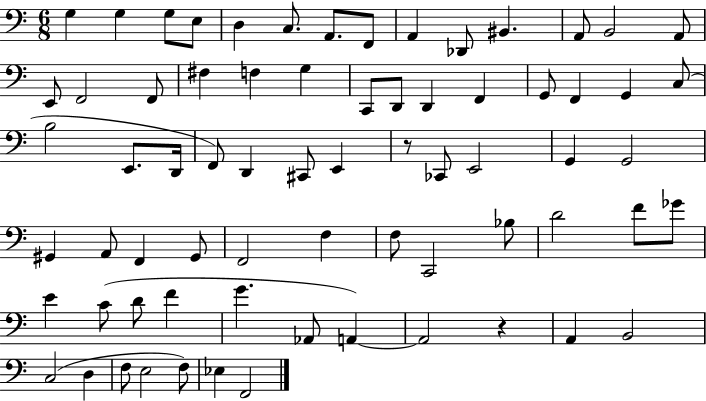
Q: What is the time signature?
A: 6/8